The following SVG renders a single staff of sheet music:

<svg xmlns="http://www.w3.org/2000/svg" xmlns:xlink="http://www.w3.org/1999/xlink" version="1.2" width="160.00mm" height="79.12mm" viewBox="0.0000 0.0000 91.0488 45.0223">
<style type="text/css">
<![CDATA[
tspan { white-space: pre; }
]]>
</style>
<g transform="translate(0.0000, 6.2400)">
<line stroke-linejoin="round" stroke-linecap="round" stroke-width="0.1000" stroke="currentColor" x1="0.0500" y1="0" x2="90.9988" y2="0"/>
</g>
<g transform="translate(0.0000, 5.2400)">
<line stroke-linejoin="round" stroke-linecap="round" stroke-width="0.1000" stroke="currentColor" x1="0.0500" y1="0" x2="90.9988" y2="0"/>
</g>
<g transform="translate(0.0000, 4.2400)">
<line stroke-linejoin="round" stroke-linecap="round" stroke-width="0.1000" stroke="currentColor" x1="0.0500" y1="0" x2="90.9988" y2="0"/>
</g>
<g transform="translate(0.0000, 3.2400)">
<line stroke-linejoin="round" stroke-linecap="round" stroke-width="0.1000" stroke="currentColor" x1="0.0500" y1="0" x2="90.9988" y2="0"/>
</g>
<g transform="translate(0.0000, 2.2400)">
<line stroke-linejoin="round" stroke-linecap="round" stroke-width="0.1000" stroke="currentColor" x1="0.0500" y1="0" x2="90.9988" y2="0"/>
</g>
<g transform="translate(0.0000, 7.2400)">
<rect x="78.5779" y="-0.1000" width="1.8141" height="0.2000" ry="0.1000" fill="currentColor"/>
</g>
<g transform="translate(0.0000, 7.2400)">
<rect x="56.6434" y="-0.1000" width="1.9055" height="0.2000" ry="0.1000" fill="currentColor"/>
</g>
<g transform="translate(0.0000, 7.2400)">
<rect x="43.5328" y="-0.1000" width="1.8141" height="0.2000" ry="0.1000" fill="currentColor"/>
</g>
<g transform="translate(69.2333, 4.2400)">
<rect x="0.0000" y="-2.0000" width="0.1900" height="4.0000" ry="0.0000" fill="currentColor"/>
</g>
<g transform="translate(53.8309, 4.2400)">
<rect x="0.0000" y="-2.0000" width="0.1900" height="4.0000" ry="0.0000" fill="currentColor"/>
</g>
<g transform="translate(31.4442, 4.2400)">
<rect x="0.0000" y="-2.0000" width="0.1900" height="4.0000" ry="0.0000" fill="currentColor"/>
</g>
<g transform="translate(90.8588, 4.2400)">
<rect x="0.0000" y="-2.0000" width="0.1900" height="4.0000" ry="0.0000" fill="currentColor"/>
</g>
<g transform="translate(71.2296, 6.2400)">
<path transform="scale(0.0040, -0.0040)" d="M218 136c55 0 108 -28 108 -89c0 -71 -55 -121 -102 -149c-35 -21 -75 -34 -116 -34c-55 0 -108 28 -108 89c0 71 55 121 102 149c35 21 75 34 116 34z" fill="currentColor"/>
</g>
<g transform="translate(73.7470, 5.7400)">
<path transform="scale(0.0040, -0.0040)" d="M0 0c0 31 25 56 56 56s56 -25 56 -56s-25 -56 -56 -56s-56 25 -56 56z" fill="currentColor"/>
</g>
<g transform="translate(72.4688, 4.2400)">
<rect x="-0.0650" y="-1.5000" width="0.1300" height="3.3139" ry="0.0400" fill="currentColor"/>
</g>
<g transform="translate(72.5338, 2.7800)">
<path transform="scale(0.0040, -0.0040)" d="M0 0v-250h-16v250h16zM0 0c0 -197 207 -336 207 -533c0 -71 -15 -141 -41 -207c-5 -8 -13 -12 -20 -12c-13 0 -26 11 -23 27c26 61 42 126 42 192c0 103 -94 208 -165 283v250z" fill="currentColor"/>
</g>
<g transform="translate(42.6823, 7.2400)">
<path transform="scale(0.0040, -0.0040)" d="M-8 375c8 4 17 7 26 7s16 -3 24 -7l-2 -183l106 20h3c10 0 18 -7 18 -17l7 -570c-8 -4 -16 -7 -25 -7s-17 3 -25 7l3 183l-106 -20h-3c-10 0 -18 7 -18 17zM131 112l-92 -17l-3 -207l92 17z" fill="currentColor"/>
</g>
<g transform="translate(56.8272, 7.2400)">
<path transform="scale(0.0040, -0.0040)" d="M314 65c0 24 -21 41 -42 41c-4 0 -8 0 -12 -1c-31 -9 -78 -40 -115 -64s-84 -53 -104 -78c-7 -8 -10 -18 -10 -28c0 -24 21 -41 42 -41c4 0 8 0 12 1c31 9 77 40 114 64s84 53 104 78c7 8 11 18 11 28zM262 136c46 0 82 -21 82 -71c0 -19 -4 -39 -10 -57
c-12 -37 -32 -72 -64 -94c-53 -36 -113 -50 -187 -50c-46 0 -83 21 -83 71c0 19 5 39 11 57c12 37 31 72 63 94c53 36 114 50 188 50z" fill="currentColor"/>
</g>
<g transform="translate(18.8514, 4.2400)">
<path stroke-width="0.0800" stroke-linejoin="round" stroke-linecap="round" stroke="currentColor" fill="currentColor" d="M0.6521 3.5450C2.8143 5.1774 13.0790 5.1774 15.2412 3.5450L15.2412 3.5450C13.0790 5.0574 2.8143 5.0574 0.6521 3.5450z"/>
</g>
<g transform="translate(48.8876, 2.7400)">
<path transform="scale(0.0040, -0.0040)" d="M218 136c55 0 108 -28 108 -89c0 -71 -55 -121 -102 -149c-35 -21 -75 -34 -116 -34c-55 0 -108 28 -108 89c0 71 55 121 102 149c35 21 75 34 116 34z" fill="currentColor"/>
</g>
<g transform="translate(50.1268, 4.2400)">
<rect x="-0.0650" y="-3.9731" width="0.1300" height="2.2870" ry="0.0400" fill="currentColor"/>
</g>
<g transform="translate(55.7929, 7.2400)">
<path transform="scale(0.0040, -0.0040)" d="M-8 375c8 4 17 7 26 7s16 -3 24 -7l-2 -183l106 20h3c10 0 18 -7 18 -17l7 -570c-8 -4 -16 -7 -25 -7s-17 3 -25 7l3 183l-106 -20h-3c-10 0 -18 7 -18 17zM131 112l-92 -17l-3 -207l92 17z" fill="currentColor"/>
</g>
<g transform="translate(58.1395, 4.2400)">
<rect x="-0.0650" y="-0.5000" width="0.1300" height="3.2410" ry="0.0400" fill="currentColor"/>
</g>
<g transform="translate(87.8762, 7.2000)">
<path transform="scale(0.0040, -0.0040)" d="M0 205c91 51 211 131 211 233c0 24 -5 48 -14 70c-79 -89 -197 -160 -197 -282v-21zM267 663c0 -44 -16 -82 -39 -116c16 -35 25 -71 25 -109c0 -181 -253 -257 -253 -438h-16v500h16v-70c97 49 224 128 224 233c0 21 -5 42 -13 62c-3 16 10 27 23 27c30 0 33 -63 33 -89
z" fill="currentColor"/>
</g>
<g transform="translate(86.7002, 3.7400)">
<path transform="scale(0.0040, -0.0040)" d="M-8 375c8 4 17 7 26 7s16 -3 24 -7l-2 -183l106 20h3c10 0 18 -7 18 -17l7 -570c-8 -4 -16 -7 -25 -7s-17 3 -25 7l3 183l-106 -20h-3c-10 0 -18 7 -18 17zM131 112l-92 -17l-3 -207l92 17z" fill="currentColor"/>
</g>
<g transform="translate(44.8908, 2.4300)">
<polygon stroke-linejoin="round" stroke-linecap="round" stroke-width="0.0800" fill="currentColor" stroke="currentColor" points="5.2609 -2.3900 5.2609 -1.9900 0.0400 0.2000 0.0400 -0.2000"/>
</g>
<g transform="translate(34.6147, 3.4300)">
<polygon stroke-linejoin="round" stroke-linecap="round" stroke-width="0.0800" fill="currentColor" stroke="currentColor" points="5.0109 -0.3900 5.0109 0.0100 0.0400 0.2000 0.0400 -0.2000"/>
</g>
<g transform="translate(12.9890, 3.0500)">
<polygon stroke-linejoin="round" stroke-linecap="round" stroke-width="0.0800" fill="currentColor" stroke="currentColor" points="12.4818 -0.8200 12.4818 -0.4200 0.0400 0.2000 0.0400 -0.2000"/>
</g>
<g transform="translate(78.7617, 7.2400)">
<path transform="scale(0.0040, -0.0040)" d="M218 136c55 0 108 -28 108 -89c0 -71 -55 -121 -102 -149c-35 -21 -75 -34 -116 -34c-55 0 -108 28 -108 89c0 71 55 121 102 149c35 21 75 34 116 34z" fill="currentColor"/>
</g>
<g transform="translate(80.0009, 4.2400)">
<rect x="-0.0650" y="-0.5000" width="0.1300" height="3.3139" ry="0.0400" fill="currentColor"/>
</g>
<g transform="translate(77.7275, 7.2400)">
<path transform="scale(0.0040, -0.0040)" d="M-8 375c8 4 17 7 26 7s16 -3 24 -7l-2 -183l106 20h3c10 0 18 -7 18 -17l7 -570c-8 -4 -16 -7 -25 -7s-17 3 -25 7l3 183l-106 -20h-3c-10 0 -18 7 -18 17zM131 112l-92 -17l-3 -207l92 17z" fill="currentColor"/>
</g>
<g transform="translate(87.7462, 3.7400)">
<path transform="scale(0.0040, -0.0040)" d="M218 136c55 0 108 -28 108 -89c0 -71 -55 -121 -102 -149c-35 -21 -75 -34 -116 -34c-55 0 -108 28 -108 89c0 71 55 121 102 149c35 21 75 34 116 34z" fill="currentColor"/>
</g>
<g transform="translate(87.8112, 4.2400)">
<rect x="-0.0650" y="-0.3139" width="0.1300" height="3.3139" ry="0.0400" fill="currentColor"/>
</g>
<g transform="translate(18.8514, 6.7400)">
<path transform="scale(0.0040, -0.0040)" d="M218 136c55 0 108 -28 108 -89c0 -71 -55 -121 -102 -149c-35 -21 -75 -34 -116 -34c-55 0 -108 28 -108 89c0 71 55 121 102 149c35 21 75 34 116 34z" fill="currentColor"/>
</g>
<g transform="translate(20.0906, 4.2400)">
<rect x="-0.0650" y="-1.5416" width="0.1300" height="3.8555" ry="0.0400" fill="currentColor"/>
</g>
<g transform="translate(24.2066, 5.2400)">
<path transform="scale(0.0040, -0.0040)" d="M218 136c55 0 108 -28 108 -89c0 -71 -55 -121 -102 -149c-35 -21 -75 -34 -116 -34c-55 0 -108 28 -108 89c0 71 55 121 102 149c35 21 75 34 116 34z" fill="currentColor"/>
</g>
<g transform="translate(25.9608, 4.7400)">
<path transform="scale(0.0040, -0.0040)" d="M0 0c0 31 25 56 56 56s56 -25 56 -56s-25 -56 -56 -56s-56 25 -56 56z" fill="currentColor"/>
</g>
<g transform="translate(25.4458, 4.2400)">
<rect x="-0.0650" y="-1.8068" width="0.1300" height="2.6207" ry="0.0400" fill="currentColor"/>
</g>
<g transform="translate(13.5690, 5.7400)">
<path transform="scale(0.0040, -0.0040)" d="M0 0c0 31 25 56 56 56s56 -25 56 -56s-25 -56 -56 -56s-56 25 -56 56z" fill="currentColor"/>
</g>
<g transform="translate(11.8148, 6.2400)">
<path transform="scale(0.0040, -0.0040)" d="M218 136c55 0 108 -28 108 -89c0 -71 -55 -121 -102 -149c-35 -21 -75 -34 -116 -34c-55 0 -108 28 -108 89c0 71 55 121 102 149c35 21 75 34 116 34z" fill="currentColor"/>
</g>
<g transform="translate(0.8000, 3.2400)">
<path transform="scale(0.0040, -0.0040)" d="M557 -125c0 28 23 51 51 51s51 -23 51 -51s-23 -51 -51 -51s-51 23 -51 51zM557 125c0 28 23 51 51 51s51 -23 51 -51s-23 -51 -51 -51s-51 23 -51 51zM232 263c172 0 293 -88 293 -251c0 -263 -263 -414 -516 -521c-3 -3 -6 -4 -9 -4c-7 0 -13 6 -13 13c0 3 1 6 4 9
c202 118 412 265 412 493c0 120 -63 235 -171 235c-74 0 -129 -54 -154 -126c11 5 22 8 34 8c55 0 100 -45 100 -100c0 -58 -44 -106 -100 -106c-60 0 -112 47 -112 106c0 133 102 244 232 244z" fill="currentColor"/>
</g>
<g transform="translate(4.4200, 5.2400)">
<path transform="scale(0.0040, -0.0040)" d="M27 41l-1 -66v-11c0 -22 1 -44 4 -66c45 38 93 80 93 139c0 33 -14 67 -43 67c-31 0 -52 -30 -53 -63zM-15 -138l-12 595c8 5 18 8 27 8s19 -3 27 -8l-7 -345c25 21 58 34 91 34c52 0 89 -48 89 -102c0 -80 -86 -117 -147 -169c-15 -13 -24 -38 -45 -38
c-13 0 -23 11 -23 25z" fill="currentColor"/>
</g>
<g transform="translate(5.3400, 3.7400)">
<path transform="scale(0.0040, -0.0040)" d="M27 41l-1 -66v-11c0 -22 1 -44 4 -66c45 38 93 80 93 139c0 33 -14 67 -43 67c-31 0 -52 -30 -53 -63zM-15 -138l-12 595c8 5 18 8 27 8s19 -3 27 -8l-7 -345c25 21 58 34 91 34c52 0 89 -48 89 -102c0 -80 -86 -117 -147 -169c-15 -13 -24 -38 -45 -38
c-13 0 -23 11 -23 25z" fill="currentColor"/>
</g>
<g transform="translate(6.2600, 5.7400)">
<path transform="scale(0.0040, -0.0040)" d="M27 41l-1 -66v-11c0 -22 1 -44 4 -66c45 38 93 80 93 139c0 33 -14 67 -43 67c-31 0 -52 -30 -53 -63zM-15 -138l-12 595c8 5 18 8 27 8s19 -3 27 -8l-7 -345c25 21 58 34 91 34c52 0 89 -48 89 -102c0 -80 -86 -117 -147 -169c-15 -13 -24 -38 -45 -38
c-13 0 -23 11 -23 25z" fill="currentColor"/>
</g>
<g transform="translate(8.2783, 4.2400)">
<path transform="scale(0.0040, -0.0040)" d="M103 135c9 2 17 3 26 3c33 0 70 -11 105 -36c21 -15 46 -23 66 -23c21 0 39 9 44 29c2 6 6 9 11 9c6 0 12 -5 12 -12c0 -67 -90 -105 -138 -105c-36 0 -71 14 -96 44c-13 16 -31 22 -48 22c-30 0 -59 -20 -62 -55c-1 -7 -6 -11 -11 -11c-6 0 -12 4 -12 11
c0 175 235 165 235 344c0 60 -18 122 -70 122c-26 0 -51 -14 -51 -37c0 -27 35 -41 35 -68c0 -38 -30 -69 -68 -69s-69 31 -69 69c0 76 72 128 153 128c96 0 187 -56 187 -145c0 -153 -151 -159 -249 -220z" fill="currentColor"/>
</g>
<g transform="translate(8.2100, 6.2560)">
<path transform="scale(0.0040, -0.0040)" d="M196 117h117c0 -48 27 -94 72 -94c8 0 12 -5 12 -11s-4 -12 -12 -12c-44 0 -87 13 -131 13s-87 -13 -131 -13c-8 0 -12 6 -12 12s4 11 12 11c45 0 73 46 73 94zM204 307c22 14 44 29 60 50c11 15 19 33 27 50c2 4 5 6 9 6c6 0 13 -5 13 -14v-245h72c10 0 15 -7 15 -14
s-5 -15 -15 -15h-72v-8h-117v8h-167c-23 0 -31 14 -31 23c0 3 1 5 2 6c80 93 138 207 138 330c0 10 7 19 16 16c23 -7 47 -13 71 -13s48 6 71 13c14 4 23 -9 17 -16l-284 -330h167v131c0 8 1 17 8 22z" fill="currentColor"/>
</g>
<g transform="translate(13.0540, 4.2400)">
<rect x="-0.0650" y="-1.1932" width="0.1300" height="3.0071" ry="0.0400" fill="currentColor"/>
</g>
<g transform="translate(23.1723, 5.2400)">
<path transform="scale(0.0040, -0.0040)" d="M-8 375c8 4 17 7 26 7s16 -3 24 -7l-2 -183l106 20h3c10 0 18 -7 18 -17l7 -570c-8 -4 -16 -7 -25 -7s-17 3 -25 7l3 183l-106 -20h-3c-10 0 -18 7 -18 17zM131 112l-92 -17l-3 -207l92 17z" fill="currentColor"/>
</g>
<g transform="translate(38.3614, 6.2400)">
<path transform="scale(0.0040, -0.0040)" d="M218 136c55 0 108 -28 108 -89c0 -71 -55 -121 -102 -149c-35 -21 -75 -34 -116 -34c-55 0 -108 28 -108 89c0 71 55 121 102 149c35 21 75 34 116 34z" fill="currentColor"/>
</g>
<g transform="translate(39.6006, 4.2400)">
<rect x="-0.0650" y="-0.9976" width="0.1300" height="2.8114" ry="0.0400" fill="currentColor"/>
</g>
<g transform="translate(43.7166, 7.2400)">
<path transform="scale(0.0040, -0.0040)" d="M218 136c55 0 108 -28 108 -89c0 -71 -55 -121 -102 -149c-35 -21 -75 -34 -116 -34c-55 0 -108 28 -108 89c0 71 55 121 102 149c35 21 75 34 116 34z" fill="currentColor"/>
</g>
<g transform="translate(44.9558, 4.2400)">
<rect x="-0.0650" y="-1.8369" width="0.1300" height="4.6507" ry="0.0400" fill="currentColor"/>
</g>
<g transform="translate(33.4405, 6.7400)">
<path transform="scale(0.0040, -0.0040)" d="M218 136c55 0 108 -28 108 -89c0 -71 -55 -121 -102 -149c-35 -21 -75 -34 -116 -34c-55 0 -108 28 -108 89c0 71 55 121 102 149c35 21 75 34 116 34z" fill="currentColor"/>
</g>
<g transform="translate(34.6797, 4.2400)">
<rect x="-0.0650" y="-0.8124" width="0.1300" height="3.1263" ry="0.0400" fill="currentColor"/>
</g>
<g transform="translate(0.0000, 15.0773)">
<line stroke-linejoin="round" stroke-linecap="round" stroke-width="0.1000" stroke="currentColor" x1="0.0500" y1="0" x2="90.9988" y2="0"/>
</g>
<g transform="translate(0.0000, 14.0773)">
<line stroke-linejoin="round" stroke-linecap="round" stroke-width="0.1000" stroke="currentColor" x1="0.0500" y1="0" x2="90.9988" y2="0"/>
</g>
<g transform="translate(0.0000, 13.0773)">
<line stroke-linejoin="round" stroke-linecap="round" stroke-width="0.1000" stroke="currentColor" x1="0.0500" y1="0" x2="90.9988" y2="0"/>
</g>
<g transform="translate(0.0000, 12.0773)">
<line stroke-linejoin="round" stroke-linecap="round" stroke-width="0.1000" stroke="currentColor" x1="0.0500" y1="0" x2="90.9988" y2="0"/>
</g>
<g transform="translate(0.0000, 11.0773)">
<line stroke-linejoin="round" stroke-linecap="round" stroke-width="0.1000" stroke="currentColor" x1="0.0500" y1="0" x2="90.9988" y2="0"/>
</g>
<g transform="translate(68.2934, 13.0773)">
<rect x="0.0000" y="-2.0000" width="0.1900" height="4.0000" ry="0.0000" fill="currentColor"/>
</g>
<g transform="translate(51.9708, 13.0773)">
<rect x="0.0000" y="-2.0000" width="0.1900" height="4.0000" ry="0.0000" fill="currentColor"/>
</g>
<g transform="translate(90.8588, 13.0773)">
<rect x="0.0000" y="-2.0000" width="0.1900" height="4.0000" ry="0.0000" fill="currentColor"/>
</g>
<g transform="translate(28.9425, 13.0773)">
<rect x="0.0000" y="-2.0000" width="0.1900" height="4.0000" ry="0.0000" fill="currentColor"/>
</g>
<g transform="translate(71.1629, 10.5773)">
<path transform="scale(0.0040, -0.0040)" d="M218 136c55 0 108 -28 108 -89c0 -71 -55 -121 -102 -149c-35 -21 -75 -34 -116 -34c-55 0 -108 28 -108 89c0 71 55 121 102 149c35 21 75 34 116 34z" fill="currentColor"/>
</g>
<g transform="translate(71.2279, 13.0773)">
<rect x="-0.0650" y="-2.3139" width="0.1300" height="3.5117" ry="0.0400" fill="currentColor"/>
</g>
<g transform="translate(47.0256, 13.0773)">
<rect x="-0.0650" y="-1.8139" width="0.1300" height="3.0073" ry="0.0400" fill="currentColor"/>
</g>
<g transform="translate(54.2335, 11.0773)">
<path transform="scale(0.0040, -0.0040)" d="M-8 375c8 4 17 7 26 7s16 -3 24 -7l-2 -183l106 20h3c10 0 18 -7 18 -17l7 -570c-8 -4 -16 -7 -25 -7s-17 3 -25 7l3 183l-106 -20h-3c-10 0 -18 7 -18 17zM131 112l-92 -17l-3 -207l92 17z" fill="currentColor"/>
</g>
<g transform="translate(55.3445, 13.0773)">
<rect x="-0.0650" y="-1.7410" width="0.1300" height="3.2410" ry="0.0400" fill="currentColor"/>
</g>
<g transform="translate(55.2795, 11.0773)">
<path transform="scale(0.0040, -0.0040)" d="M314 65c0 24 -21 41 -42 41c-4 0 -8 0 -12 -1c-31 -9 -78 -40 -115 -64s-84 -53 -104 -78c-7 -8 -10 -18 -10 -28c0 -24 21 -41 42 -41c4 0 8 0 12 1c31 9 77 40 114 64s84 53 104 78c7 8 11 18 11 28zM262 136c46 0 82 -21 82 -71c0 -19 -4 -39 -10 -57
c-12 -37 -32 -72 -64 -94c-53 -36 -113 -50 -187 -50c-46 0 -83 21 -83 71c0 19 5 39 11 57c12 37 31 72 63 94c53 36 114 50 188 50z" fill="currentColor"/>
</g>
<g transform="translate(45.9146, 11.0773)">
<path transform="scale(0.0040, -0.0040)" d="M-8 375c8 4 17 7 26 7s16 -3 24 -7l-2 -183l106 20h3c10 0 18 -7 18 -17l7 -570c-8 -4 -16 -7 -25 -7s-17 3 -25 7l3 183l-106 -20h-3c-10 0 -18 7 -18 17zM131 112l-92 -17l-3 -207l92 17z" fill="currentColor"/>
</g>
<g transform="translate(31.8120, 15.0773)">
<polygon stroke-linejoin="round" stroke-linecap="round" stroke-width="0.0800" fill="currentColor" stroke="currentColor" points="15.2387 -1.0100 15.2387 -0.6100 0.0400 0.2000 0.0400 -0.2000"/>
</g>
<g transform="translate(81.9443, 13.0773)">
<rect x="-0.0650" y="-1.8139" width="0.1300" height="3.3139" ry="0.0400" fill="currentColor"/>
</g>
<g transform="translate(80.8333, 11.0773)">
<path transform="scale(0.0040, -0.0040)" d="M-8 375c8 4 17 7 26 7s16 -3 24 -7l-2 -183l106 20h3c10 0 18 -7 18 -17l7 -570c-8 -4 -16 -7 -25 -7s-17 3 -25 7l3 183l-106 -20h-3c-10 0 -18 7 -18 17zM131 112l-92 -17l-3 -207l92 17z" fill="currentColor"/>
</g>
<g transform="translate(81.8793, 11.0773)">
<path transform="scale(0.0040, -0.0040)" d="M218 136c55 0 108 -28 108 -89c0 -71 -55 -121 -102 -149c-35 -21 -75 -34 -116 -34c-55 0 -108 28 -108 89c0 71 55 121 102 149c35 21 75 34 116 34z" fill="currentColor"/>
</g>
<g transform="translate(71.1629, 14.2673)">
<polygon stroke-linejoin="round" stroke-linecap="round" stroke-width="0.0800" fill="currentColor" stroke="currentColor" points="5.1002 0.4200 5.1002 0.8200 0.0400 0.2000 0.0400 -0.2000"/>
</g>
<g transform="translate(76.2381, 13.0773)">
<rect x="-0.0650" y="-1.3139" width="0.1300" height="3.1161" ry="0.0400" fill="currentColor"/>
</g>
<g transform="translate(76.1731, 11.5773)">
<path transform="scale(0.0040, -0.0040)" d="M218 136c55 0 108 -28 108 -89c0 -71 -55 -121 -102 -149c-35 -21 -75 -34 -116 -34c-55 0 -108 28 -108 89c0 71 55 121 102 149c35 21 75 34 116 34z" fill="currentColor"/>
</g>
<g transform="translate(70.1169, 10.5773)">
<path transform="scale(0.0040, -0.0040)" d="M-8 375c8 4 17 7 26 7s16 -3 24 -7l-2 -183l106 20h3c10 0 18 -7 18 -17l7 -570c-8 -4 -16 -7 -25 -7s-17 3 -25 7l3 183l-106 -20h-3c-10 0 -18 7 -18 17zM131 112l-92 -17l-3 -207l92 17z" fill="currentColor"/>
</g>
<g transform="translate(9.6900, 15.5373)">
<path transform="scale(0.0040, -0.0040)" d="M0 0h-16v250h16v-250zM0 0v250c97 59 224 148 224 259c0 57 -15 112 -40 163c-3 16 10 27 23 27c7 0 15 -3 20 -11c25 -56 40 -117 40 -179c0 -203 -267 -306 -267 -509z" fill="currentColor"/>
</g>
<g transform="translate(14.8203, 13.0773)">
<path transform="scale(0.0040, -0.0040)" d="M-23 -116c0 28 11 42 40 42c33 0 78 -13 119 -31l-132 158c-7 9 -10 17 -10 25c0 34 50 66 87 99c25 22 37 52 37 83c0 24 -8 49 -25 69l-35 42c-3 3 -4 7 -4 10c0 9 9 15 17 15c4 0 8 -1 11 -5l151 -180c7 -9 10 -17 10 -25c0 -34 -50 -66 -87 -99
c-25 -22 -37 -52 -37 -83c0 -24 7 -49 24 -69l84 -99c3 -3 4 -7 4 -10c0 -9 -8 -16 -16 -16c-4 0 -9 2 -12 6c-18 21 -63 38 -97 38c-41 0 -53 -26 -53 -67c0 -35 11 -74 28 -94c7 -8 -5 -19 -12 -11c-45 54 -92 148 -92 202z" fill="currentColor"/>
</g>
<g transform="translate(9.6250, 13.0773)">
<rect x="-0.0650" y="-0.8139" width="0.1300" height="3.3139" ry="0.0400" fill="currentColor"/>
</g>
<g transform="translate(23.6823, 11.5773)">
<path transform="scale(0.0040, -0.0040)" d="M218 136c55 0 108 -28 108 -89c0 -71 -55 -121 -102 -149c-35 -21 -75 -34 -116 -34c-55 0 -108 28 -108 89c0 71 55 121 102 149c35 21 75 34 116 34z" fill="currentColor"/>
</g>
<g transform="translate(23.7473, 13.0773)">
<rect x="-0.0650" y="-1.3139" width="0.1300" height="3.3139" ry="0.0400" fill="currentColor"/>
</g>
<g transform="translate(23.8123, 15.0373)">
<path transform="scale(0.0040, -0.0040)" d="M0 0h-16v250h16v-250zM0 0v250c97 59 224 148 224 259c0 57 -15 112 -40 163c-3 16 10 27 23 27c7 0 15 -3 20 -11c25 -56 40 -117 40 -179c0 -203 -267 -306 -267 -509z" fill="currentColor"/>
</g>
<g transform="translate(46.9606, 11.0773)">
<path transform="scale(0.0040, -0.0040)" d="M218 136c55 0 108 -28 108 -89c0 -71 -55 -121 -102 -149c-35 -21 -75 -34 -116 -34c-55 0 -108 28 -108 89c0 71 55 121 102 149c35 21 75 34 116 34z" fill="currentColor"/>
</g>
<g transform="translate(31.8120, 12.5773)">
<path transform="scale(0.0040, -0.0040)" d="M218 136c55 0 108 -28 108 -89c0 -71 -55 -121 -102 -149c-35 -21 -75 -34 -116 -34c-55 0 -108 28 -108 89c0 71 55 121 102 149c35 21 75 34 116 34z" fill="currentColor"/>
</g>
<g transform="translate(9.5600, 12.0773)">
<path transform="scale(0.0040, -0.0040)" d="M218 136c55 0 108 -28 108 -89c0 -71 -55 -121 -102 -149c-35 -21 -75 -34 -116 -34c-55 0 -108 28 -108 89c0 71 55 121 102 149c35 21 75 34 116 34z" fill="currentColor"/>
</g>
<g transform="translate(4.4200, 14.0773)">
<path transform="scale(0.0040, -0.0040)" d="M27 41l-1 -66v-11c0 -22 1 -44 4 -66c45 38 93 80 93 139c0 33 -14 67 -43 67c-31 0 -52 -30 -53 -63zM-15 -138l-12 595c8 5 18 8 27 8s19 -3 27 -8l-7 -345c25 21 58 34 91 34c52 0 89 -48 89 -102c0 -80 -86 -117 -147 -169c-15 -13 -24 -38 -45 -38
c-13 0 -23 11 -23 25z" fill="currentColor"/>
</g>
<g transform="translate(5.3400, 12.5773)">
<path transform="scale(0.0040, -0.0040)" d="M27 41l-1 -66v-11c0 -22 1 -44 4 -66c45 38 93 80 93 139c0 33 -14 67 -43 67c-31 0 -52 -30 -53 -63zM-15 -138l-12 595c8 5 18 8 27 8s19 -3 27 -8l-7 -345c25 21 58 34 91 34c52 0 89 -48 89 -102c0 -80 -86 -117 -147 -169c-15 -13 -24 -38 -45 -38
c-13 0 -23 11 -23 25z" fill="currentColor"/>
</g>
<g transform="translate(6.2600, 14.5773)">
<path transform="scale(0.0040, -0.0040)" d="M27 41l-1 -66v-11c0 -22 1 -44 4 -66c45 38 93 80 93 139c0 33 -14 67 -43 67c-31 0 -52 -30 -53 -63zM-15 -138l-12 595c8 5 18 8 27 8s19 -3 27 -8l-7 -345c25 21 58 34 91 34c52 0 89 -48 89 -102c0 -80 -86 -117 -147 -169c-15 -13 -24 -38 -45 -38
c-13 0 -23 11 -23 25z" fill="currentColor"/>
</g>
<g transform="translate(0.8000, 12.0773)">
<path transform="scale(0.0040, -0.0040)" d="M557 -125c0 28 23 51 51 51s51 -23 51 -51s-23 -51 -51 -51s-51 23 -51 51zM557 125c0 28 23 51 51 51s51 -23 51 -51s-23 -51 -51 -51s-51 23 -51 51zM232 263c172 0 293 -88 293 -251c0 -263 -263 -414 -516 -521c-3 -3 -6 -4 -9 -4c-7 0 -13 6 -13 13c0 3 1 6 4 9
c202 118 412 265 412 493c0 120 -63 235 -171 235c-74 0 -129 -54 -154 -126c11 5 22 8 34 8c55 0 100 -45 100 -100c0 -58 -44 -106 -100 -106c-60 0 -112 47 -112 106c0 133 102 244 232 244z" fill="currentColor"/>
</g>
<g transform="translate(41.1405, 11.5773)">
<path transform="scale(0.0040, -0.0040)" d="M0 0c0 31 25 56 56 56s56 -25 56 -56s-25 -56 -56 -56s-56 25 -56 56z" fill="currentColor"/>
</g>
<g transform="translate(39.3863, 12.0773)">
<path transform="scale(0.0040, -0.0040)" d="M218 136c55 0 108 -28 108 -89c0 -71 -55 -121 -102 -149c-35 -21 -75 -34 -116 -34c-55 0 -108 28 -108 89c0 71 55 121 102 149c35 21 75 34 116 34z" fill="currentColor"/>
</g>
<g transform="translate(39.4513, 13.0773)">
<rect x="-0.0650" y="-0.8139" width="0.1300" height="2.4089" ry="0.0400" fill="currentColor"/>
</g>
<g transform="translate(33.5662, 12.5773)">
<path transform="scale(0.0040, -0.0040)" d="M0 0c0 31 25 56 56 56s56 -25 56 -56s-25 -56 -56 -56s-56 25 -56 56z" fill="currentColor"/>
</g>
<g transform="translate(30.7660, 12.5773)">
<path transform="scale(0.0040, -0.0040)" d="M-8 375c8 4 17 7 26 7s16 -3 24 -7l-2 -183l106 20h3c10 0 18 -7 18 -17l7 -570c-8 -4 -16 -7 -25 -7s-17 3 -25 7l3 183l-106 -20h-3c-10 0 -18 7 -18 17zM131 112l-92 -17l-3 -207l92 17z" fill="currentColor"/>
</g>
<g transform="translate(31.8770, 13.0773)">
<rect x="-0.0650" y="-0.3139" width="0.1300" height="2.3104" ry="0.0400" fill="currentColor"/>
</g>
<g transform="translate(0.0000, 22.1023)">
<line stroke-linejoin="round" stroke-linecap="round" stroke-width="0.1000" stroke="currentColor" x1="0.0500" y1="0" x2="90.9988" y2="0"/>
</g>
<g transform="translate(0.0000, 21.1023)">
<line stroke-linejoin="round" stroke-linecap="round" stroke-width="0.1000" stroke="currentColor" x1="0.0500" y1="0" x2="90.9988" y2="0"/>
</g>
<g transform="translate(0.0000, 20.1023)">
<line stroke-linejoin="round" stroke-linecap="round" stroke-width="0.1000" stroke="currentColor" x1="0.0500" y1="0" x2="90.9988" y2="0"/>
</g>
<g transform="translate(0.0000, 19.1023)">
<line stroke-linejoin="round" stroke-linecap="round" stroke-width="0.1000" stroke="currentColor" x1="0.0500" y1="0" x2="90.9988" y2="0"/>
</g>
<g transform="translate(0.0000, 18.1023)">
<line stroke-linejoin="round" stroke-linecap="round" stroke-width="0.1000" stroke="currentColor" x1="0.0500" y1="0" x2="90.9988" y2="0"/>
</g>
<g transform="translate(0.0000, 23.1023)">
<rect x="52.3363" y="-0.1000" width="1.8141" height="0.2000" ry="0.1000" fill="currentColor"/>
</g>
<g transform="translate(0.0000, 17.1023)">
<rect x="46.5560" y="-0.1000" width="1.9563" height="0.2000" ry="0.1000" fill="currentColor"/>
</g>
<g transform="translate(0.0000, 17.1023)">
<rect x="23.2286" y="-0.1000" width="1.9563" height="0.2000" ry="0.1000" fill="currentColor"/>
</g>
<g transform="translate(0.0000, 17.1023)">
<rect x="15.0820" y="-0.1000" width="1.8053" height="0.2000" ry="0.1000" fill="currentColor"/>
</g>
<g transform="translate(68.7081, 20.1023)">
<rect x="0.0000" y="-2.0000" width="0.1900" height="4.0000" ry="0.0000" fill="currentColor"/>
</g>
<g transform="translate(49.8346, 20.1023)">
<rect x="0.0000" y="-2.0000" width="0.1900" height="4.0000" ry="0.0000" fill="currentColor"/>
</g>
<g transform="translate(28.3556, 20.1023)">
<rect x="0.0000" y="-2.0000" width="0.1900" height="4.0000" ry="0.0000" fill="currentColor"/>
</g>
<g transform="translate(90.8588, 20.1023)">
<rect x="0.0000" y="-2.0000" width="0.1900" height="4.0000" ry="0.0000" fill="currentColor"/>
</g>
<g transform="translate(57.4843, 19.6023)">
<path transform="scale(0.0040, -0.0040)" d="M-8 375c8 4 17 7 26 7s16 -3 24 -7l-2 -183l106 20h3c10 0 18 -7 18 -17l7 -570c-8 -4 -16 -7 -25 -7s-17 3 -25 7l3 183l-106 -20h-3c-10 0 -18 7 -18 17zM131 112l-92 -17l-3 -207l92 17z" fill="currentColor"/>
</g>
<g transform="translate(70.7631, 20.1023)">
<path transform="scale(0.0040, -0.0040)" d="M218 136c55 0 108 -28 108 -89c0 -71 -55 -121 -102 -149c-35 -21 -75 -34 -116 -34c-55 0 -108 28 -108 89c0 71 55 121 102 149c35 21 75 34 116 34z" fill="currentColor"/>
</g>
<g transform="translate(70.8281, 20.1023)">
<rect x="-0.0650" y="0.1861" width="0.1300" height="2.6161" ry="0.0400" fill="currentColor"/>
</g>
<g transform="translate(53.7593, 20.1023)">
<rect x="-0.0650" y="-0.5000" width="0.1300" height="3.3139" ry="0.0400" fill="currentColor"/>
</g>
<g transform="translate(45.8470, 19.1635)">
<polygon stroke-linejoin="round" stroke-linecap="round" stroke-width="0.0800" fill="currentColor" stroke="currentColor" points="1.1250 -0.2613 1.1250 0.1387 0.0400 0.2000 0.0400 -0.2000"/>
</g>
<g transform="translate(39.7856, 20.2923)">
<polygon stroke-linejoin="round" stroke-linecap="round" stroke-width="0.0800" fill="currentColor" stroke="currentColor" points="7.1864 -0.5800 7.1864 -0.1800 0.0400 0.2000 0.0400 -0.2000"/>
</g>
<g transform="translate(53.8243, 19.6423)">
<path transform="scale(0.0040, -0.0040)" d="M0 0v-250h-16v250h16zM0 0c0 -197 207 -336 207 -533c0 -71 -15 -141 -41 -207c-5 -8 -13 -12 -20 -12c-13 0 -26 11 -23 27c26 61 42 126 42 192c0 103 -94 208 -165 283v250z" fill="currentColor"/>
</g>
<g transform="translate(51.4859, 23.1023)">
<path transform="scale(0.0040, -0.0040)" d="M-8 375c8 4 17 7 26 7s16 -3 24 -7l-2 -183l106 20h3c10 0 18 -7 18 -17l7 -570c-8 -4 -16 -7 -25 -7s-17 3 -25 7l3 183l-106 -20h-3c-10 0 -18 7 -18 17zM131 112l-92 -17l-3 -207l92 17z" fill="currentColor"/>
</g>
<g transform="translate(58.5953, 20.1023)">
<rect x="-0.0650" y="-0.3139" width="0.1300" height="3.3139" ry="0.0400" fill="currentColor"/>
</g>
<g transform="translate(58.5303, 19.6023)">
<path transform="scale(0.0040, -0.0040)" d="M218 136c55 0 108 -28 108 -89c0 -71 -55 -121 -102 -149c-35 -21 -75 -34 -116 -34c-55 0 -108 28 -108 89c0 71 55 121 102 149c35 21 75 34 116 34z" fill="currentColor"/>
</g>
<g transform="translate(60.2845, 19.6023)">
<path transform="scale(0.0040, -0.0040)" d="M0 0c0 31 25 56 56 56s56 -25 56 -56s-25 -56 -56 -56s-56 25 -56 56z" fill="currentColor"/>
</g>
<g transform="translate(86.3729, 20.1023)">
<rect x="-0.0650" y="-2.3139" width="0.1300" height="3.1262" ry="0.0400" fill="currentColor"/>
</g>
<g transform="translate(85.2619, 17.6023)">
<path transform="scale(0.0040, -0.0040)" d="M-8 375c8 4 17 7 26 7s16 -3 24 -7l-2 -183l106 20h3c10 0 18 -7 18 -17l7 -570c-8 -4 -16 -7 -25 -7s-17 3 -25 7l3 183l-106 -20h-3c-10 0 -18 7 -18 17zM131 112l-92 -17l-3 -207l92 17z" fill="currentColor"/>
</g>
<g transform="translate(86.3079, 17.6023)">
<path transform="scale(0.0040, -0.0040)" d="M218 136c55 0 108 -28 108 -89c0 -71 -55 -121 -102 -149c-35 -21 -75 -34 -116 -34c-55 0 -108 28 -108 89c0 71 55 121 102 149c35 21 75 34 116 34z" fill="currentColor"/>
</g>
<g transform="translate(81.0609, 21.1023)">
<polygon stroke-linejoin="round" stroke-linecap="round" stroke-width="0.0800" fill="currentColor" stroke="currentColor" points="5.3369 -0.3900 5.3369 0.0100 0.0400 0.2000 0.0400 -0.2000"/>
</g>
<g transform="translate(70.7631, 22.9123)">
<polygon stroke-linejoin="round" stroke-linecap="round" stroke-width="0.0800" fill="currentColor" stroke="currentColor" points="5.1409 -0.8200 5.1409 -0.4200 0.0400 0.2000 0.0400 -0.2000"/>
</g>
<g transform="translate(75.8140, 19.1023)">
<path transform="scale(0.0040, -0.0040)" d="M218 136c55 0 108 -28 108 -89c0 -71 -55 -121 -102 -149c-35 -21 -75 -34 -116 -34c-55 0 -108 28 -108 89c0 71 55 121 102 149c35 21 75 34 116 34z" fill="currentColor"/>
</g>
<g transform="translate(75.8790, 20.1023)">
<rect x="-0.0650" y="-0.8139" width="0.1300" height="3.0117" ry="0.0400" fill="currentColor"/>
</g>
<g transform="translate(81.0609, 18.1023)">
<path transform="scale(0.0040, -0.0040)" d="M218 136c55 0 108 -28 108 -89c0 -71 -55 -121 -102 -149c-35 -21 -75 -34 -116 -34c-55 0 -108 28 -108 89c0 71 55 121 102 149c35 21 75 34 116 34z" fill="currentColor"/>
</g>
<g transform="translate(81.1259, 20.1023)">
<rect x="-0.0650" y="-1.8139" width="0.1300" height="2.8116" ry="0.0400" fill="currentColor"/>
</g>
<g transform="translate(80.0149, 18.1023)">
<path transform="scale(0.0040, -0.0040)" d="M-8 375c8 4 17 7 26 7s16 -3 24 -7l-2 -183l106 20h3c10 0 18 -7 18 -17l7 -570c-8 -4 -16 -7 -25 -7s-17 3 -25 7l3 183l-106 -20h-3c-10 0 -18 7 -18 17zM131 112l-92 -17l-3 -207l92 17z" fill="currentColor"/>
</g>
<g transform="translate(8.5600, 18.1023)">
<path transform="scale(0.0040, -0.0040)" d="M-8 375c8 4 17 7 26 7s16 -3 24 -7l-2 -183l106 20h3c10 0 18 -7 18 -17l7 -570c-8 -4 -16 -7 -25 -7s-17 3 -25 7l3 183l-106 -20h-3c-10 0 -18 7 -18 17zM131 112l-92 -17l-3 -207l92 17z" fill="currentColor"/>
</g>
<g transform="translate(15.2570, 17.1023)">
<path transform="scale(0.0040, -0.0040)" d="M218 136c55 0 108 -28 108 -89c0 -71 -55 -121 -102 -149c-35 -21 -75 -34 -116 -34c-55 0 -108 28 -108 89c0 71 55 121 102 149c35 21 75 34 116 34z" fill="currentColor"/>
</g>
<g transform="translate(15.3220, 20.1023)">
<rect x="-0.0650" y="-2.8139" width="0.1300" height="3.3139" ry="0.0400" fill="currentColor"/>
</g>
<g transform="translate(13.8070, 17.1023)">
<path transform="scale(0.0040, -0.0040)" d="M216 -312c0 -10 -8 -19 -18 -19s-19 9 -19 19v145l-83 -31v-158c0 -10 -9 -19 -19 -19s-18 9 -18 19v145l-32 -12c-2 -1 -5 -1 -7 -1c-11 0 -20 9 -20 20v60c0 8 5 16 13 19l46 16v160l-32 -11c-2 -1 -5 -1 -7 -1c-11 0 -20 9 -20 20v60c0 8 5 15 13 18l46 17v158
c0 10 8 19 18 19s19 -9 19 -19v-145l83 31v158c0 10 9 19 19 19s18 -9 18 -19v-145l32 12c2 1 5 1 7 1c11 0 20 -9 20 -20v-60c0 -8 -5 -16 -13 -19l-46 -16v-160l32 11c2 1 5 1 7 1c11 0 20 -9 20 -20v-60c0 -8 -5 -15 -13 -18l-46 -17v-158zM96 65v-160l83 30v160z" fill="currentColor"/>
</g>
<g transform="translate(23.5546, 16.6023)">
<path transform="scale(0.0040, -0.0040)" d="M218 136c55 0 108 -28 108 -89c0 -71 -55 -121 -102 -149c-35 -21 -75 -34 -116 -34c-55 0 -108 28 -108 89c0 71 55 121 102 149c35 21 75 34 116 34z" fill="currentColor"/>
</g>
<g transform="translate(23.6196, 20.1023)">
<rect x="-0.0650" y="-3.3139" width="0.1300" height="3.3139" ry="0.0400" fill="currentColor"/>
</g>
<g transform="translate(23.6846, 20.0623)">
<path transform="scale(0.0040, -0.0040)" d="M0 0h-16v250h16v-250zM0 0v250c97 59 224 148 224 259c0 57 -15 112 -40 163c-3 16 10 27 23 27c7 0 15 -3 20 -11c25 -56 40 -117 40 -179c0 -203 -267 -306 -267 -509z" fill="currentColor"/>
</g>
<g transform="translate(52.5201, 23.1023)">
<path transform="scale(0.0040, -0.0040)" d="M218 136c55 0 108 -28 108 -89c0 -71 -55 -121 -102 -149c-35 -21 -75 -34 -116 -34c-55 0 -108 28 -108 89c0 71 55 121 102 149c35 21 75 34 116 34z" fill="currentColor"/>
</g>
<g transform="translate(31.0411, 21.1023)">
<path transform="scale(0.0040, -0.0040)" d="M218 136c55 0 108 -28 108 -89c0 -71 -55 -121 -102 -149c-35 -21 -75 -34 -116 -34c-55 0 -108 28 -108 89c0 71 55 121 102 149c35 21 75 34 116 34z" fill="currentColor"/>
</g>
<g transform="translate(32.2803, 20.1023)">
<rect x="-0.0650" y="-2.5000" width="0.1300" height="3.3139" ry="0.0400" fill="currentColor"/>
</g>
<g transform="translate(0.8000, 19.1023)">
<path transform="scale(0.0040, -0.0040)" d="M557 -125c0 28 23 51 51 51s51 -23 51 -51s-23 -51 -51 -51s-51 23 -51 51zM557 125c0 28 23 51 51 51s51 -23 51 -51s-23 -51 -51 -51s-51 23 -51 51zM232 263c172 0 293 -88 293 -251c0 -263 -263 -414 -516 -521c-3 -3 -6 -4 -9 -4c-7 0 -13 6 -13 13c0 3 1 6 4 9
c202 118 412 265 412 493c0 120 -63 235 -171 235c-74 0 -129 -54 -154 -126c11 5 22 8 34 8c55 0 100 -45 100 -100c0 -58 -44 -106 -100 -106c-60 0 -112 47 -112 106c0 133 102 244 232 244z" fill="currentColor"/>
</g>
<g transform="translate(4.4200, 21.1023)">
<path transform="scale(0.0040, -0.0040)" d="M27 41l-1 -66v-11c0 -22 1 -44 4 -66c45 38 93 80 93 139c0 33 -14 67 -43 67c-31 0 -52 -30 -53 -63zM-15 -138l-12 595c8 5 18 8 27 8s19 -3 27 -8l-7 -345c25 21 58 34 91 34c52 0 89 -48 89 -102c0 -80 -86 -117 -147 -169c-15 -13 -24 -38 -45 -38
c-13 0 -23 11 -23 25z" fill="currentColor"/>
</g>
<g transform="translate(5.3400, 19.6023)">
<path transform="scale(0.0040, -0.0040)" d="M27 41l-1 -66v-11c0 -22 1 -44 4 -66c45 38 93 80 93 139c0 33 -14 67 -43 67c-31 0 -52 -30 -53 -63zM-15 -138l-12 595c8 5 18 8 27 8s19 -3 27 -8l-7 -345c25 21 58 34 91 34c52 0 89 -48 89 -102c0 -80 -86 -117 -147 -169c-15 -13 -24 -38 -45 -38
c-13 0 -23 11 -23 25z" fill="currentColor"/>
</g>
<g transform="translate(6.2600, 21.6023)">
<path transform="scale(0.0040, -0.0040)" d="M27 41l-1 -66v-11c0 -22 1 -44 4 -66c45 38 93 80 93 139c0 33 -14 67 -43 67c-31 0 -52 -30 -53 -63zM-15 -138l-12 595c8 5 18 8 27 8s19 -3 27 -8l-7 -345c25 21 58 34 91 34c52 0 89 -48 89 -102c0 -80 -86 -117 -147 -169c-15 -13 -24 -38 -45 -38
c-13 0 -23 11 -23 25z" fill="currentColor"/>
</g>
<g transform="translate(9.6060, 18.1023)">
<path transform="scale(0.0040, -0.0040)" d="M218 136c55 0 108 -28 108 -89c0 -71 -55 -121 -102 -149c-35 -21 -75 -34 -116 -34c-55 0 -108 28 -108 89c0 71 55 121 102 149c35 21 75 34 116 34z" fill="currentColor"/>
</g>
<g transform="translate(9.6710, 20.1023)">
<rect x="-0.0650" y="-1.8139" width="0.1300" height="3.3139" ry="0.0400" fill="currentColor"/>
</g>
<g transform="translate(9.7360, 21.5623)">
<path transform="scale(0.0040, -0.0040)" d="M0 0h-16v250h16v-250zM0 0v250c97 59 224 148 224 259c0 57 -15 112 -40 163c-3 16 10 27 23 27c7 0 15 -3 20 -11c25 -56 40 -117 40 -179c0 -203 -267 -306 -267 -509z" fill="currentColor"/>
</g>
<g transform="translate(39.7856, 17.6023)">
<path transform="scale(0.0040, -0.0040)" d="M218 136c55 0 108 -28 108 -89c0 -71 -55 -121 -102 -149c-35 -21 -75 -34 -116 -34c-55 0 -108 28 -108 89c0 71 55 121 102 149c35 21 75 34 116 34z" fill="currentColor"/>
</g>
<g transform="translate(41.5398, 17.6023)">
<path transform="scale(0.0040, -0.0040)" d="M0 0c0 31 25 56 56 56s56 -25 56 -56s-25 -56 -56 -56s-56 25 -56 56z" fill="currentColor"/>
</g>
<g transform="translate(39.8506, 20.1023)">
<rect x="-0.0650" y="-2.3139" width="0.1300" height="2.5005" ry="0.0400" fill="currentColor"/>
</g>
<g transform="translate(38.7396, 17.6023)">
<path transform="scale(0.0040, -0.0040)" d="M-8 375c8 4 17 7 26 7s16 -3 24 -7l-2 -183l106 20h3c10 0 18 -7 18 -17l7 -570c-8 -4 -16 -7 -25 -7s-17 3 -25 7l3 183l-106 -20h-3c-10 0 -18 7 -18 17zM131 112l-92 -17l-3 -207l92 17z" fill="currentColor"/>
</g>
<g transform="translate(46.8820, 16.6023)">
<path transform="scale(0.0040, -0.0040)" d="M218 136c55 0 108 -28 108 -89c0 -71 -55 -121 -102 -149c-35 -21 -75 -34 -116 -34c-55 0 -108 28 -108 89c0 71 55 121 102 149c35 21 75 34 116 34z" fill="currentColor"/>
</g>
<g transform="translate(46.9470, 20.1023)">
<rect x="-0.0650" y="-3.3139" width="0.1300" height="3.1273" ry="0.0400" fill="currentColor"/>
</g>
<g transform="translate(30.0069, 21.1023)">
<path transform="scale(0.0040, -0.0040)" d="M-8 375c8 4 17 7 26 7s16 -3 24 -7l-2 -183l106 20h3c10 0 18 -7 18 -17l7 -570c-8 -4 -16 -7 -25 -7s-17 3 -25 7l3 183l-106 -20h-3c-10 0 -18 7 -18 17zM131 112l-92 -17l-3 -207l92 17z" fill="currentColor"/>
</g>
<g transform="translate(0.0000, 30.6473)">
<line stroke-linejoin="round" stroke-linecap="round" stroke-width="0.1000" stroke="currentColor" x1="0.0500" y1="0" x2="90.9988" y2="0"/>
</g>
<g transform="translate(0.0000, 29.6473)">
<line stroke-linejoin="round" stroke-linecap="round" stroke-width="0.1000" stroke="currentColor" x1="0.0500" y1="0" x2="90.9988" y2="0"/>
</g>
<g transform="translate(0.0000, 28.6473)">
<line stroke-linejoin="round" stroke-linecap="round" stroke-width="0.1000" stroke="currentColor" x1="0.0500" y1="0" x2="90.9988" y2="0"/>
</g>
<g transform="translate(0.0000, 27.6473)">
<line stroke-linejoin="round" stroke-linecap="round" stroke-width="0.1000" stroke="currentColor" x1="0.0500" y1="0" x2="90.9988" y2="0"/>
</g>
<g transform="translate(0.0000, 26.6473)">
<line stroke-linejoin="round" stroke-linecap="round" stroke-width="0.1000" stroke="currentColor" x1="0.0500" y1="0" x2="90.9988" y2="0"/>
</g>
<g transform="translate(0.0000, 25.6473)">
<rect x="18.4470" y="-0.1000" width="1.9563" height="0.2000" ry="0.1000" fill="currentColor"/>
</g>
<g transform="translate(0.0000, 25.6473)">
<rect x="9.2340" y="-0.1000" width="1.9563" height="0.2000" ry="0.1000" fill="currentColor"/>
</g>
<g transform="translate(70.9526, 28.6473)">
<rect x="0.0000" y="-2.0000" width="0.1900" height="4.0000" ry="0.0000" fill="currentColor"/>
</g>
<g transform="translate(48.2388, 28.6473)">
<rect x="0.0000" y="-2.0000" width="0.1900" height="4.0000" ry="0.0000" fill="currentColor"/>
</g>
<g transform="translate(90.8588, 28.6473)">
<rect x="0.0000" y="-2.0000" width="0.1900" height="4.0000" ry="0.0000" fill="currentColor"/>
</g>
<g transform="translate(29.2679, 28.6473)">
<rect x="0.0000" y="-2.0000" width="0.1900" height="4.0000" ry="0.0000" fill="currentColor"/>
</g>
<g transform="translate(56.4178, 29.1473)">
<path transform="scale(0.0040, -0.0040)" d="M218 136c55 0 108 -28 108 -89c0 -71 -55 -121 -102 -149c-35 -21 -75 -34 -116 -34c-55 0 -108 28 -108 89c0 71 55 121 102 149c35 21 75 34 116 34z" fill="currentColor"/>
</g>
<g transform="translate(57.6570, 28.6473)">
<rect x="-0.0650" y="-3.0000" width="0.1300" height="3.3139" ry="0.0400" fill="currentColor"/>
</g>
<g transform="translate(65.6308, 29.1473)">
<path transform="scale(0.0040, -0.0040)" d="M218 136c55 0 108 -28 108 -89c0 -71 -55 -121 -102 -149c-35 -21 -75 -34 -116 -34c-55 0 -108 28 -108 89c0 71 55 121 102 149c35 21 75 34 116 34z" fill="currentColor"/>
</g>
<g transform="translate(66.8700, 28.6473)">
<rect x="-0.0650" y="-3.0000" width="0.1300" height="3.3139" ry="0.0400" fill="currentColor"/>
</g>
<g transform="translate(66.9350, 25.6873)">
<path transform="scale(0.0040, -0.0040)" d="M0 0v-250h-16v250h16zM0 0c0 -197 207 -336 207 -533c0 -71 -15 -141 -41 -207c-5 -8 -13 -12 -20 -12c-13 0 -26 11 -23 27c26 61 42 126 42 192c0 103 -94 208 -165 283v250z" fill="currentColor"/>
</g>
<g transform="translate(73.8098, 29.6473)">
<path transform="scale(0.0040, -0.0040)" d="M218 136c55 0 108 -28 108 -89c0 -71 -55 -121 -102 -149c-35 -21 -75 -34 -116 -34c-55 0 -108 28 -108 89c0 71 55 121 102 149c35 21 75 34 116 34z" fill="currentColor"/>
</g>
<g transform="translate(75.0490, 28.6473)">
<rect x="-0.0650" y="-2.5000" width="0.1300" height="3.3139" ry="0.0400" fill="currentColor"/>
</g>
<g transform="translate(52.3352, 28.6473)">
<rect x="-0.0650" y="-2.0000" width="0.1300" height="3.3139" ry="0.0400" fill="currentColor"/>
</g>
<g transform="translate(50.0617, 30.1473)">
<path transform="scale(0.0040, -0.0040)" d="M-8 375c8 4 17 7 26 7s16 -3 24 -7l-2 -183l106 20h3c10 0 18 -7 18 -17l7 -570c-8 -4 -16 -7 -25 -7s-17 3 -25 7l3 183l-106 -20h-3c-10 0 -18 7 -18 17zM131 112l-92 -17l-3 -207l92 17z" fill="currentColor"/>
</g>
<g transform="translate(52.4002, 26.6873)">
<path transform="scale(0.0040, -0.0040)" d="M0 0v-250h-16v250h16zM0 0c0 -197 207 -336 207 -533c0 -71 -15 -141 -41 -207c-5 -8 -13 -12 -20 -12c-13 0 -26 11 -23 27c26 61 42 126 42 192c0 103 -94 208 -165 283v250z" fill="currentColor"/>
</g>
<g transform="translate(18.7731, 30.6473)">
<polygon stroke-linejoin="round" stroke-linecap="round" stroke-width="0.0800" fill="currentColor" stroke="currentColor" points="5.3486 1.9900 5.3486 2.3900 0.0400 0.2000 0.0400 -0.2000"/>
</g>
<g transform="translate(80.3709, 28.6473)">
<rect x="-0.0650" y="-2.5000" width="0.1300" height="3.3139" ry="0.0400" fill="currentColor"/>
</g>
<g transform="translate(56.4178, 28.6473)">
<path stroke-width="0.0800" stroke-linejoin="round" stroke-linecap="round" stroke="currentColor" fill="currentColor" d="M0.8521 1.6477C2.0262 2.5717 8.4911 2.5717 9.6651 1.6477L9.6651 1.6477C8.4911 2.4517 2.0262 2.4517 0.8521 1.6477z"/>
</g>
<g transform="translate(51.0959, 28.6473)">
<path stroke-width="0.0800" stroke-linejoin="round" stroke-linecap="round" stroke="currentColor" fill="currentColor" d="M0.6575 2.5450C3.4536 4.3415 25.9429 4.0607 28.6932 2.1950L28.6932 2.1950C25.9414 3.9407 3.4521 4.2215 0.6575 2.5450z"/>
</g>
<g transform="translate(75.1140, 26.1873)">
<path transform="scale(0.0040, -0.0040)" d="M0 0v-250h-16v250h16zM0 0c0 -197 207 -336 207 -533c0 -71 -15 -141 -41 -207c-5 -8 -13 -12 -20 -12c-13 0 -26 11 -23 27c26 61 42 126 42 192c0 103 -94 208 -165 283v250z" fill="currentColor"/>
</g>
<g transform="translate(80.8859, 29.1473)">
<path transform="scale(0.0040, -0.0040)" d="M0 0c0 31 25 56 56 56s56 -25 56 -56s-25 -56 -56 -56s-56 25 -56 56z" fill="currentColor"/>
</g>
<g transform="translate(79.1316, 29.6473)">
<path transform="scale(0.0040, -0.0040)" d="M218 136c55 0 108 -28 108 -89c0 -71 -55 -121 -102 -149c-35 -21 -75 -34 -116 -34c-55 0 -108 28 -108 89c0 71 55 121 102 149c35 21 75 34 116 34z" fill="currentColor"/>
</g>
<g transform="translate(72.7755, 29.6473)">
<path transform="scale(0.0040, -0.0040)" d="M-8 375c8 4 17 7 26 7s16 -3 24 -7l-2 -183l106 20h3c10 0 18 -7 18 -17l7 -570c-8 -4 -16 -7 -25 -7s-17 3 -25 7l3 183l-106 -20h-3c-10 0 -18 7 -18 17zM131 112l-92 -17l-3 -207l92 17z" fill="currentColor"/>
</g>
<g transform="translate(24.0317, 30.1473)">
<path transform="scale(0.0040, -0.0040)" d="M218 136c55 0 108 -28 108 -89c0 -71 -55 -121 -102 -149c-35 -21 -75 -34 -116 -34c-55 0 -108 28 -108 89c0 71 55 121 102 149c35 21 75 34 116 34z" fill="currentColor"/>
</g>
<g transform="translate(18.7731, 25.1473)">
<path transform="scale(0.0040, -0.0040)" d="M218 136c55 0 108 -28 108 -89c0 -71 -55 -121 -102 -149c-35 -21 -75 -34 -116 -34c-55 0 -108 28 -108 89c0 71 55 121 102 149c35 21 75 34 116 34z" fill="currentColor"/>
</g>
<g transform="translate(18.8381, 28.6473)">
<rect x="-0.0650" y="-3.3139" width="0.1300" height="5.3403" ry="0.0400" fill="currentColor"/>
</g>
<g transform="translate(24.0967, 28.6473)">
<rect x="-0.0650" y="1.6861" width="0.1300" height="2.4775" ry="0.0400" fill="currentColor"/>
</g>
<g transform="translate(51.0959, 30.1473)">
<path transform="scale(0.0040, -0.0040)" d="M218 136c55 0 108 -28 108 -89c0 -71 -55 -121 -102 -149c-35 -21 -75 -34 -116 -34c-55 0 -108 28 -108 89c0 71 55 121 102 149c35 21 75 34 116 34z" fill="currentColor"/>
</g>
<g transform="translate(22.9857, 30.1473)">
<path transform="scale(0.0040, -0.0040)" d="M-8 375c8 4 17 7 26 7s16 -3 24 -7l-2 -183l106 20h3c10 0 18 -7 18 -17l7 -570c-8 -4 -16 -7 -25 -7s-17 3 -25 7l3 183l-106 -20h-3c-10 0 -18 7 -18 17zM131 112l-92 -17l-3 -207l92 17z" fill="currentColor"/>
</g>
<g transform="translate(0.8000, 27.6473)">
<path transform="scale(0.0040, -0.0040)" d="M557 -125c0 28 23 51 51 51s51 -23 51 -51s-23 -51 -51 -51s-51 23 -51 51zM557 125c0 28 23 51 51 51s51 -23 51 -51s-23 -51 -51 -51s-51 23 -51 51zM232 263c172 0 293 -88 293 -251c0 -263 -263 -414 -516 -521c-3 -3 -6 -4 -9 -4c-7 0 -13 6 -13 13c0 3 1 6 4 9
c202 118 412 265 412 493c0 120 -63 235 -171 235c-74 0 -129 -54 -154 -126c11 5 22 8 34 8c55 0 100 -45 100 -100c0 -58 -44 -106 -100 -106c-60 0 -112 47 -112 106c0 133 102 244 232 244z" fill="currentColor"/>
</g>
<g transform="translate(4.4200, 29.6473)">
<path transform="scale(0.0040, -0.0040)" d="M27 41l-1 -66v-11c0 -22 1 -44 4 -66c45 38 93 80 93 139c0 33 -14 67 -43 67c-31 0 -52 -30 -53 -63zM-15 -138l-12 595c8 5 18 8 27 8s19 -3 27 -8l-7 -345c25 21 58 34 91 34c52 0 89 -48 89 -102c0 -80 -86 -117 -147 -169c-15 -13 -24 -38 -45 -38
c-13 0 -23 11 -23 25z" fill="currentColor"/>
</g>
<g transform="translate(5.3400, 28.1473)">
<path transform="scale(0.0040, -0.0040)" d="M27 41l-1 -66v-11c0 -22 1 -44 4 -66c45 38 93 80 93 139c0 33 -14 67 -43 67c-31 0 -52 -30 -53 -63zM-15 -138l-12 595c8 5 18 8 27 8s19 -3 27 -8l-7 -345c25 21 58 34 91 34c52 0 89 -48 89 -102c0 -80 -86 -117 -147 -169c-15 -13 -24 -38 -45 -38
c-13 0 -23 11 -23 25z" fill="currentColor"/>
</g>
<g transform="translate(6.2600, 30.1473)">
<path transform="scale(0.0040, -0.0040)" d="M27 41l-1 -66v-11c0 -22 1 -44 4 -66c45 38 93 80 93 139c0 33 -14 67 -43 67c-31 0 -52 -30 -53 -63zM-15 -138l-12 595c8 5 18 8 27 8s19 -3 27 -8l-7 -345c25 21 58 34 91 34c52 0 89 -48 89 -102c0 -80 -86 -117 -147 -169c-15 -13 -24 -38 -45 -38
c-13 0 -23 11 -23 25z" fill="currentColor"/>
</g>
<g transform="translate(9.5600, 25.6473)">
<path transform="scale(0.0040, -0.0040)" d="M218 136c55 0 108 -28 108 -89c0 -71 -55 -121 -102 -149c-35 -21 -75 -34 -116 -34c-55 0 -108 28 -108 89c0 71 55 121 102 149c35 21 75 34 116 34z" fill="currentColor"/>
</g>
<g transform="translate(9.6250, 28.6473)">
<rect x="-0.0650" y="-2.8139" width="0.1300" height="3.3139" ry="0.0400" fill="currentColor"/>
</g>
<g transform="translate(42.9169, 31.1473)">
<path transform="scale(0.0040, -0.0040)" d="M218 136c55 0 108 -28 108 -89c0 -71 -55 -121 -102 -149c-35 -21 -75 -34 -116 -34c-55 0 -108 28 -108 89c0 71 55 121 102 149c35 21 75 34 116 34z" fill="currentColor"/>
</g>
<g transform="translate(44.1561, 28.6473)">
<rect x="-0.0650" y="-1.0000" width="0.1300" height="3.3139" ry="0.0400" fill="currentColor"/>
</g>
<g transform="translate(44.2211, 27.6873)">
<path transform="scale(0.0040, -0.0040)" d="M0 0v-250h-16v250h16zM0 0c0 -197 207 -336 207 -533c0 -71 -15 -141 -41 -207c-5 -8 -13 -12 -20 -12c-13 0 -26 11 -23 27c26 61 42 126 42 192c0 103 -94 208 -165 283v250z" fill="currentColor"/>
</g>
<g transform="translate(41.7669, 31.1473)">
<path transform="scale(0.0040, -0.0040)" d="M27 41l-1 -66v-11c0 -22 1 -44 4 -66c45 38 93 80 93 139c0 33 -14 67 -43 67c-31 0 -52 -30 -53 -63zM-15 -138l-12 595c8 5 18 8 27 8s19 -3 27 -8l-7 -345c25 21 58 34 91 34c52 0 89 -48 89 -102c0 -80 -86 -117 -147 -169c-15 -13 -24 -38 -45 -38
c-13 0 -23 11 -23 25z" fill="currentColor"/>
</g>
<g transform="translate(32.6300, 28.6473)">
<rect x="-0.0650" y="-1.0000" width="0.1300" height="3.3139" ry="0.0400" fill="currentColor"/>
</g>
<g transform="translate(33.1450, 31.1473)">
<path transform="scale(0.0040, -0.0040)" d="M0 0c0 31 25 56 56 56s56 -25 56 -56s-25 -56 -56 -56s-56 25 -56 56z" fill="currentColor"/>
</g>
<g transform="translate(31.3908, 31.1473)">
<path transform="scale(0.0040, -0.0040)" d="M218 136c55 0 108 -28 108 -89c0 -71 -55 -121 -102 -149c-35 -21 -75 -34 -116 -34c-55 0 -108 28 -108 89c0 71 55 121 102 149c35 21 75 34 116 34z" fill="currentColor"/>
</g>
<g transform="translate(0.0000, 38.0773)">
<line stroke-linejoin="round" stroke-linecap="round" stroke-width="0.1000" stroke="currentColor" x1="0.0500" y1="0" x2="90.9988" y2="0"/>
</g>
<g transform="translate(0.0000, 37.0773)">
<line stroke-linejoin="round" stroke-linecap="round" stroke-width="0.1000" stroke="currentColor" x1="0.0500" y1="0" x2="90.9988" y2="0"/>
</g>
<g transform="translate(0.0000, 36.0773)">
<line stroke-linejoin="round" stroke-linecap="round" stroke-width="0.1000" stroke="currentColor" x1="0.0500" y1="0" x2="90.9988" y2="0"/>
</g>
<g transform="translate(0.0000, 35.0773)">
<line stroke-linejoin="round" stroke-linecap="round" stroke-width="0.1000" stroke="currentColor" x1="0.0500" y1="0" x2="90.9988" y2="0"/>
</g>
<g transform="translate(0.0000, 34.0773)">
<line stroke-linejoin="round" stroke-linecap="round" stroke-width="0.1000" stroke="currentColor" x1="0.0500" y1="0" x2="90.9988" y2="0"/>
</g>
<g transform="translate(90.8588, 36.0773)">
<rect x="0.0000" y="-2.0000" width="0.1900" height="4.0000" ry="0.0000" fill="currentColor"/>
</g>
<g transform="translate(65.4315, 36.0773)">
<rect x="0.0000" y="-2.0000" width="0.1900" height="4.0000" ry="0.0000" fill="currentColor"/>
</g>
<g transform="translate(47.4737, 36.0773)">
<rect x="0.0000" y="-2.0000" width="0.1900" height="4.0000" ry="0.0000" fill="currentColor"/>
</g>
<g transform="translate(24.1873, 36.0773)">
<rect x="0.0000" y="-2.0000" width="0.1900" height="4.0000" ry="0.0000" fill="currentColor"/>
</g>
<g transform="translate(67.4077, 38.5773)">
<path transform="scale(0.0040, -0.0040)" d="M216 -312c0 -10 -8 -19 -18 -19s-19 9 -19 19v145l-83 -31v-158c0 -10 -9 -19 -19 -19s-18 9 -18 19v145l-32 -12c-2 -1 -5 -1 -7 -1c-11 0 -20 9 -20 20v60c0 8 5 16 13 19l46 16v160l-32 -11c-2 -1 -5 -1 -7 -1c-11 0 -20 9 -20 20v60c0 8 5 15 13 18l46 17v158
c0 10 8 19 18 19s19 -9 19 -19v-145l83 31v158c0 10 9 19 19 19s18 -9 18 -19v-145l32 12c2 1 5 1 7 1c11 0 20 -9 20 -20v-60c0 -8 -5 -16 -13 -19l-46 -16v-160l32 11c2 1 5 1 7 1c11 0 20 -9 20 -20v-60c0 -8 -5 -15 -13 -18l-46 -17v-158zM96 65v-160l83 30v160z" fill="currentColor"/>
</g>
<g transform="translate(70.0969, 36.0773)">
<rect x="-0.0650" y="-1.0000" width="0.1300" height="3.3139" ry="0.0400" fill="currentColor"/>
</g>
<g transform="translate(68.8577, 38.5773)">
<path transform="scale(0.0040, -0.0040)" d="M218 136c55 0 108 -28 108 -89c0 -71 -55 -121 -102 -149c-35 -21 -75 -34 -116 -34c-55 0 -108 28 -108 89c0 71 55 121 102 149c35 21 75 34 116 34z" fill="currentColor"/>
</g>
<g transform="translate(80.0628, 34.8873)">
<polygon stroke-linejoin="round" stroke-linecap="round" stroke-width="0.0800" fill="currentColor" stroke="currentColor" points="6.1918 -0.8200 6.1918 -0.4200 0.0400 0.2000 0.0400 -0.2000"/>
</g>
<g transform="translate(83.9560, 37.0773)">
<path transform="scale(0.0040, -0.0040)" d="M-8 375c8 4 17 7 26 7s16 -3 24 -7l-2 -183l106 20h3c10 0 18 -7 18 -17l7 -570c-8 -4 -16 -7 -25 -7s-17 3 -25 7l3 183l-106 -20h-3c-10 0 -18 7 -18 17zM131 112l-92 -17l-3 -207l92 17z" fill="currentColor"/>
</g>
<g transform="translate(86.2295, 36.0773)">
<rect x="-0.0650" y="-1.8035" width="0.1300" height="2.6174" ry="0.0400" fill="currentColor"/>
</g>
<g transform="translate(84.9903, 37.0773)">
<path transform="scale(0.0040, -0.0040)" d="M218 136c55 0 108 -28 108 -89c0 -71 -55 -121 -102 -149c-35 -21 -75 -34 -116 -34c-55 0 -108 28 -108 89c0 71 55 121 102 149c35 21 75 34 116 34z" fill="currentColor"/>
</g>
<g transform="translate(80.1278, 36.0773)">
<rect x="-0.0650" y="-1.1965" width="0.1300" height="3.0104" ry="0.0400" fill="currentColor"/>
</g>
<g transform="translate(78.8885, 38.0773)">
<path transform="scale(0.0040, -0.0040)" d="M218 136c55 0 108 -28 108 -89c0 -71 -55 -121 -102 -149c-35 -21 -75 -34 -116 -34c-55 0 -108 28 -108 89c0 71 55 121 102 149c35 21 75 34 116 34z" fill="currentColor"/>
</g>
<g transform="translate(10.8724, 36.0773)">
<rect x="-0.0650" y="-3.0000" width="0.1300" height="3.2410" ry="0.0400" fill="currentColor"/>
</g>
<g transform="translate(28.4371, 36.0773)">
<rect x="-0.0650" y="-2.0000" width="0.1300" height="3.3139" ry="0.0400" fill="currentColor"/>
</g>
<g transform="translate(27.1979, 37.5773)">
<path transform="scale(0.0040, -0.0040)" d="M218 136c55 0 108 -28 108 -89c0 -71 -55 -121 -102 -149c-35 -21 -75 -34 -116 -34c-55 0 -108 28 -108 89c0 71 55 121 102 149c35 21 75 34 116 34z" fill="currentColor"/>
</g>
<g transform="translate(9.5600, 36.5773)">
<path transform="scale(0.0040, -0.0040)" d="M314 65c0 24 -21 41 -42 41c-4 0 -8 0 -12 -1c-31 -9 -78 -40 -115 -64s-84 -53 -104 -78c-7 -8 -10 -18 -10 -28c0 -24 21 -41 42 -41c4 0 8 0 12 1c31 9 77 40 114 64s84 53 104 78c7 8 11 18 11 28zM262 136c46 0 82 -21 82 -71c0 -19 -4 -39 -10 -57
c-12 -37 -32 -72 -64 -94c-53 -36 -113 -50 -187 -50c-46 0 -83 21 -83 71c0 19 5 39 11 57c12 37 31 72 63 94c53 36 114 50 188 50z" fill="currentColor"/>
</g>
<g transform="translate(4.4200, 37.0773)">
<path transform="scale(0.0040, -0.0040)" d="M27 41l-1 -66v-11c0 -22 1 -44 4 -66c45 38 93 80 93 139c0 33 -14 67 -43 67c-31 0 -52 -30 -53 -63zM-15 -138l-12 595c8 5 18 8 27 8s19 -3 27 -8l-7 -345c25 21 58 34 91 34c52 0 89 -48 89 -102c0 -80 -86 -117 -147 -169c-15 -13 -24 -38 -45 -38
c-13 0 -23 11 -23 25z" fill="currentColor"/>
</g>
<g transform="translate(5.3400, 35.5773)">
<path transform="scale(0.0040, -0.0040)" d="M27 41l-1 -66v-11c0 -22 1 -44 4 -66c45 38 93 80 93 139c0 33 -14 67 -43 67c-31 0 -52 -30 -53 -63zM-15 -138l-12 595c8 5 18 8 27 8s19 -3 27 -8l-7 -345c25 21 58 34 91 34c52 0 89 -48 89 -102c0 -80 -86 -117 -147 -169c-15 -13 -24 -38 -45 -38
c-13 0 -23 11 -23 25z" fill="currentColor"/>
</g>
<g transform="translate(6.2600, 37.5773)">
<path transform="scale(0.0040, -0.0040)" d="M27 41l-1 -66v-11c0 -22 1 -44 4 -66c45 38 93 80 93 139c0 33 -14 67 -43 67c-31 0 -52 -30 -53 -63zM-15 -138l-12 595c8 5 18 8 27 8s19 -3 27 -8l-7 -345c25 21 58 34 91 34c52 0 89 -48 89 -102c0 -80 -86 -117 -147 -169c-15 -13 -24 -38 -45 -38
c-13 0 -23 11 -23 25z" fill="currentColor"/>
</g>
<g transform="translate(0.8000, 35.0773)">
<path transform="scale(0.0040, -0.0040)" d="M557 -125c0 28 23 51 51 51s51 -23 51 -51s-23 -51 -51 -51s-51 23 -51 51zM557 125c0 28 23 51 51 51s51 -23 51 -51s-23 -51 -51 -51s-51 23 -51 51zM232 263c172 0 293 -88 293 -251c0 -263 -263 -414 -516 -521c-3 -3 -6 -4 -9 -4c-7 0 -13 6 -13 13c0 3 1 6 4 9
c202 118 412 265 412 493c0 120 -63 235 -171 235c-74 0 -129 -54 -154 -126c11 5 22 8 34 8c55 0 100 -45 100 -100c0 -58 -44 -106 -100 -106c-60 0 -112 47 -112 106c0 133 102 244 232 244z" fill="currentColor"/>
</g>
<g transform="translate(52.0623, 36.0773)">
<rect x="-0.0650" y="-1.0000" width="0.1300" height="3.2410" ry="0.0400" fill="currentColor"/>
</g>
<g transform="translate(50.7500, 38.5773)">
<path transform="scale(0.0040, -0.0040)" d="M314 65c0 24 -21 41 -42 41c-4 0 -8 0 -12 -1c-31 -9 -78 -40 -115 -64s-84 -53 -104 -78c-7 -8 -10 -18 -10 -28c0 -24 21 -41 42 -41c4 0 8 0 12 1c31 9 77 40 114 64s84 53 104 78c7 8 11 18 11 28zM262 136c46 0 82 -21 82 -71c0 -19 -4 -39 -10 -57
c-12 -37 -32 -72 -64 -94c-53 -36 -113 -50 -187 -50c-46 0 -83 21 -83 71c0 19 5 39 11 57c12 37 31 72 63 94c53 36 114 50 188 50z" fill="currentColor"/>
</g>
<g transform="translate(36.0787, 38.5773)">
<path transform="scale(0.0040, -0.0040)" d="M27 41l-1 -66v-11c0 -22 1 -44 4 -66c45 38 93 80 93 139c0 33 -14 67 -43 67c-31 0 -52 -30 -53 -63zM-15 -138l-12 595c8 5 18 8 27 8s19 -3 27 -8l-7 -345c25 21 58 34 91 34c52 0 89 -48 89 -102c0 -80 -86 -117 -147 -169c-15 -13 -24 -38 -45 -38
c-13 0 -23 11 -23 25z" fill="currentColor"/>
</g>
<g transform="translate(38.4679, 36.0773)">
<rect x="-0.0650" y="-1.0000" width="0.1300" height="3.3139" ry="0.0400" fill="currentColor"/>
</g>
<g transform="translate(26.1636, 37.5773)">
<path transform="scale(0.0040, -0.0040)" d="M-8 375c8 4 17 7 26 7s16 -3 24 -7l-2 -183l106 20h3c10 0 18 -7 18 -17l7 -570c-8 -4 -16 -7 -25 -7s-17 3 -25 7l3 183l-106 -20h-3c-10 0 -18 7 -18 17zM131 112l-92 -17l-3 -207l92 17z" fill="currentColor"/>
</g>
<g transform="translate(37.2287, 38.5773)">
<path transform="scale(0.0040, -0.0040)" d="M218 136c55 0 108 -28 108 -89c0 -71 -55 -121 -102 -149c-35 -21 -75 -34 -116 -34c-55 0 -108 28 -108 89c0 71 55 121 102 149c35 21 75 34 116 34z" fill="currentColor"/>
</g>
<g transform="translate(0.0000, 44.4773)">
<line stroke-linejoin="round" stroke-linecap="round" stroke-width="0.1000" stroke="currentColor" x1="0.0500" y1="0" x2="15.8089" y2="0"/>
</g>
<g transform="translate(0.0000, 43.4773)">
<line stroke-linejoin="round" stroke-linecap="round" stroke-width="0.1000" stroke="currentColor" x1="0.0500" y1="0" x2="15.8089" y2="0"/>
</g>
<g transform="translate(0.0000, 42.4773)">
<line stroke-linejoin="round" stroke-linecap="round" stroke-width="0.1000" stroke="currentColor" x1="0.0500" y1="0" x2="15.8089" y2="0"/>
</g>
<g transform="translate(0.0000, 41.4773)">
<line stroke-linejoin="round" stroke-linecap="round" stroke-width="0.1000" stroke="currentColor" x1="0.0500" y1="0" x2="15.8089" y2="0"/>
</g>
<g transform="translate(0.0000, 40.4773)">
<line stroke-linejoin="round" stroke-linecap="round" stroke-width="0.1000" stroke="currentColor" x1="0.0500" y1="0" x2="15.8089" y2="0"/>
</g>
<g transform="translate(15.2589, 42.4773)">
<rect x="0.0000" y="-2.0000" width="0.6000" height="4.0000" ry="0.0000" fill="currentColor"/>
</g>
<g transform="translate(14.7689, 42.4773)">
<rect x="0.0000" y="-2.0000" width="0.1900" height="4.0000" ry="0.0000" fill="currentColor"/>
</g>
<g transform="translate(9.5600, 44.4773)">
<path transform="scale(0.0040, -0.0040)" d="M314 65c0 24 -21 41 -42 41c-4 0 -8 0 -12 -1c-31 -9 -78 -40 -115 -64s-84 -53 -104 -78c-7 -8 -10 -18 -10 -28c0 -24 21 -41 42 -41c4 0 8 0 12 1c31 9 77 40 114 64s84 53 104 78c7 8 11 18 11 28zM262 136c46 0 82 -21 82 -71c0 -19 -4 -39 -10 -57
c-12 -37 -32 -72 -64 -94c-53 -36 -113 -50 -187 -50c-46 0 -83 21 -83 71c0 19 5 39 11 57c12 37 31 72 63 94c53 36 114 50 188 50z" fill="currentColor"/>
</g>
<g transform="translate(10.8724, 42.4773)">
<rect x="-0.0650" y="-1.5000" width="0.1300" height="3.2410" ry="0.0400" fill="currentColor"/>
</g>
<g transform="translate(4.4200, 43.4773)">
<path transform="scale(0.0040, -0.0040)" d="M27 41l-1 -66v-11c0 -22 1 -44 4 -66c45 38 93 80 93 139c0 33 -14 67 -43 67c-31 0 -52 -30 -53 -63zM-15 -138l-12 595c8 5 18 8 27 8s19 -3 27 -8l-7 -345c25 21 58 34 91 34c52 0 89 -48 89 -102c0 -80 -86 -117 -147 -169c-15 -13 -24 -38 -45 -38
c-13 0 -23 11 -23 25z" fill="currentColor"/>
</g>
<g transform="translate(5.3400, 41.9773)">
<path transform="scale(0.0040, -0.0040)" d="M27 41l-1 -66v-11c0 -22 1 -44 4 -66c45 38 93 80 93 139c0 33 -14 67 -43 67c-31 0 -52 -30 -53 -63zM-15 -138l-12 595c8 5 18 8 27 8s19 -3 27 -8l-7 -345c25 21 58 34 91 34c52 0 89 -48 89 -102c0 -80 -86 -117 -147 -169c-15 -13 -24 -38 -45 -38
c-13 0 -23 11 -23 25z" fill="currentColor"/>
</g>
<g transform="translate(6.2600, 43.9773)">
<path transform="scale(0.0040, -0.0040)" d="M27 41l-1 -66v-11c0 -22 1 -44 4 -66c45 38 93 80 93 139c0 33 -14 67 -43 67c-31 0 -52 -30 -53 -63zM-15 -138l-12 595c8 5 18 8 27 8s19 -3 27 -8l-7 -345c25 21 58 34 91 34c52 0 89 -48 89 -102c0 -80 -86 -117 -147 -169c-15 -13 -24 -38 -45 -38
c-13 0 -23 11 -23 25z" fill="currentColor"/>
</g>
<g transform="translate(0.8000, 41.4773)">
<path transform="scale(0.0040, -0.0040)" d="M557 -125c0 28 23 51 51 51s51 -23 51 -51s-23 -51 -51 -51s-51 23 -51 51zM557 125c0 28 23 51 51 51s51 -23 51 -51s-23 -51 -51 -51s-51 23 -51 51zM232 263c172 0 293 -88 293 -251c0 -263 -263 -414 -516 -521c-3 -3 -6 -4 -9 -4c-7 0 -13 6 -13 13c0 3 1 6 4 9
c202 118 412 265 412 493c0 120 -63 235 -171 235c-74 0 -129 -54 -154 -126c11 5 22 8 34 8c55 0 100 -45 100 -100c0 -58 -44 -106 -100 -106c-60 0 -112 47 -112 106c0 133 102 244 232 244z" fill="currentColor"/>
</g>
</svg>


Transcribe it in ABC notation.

X:1
T:
M:2/4
L:1/8
K:Eb clef=bass
G,,3/2 (F,, =B,,3/2 | F,,) G,, =E,, G, | =E,,4 | G,,3/2 =E,,2 =E,/2 |
F, z2 G, | =E,3/2 F,3/2 =A, | =A,4 | =B, G, =A,2 |
=A, ^C2 D | =B,,2 =B,3/2 D/2 | =E,, =E,3 | D, F, =A, =B, |
C2 D =A,, | F,,3 _F,, | (=A,, C,2- C, | =B,, =B,,3) |
C,4 | =A,,2 _F,,2 | F,,4 | ^F,,2 G,, =B,, |
G,,4 |]